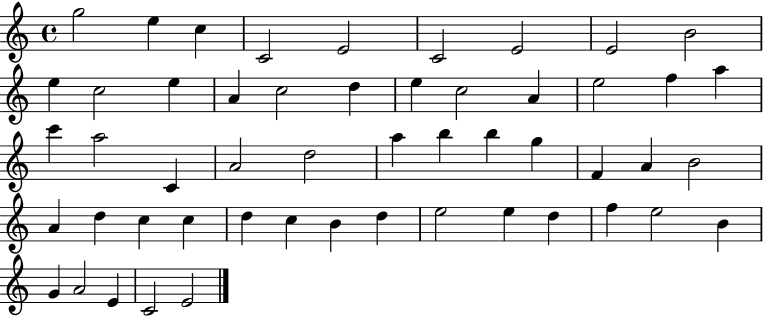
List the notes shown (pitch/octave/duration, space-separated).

G5/h E5/q C5/q C4/h E4/h C4/h E4/h E4/h B4/h E5/q C5/h E5/q A4/q C5/h D5/q E5/q C5/h A4/q E5/h F5/q A5/q C6/q A5/h C4/q A4/h D5/h A5/q B5/q B5/q G5/q F4/q A4/q B4/h A4/q D5/q C5/q C5/q D5/q C5/q B4/q D5/q E5/h E5/q D5/q F5/q E5/h B4/q G4/q A4/h E4/q C4/h E4/h